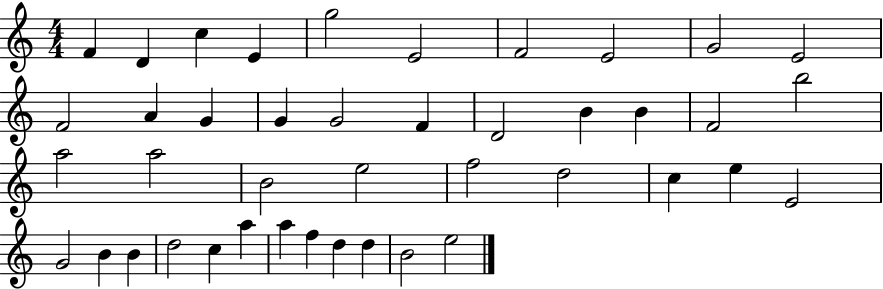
{
  \clef treble
  \numericTimeSignature
  \time 4/4
  \key c \major
  f'4 d'4 c''4 e'4 | g''2 e'2 | f'2 e'2 | g'2 e'2 | \break f'2 a'4 g'4 | g'4 g'2 f'4 | d'2 b'4 b'4 | f'2 b''2 | \break a''2 a''2 | b'2 e''2 | f''2 d''2 | c''4 e''4 e'2 | \break g'2 b'4 b'4 | d''2 c''4 a''4 | a''4 f''4 d''4 d''4 | b'2 e''2 | \break \bar "|."
}